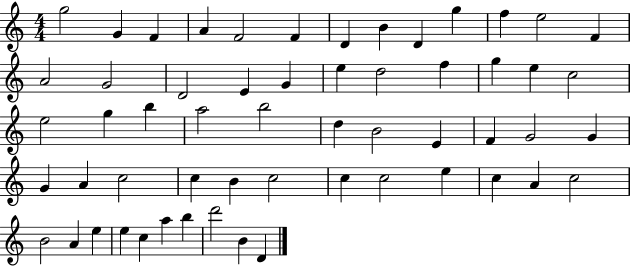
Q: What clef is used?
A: treble